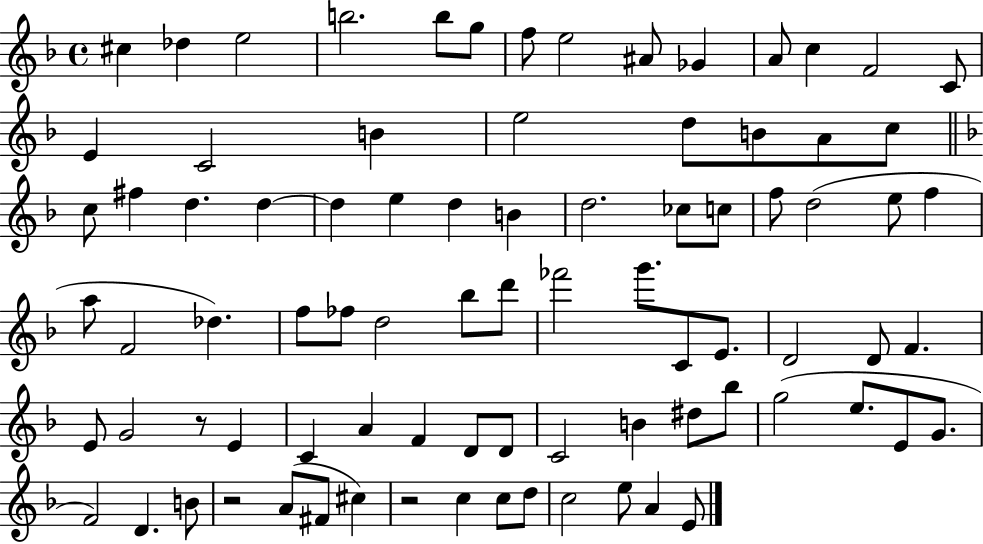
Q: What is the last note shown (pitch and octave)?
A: E4